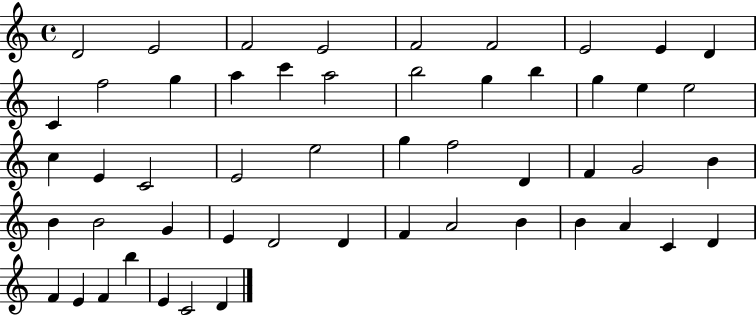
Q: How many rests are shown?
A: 0